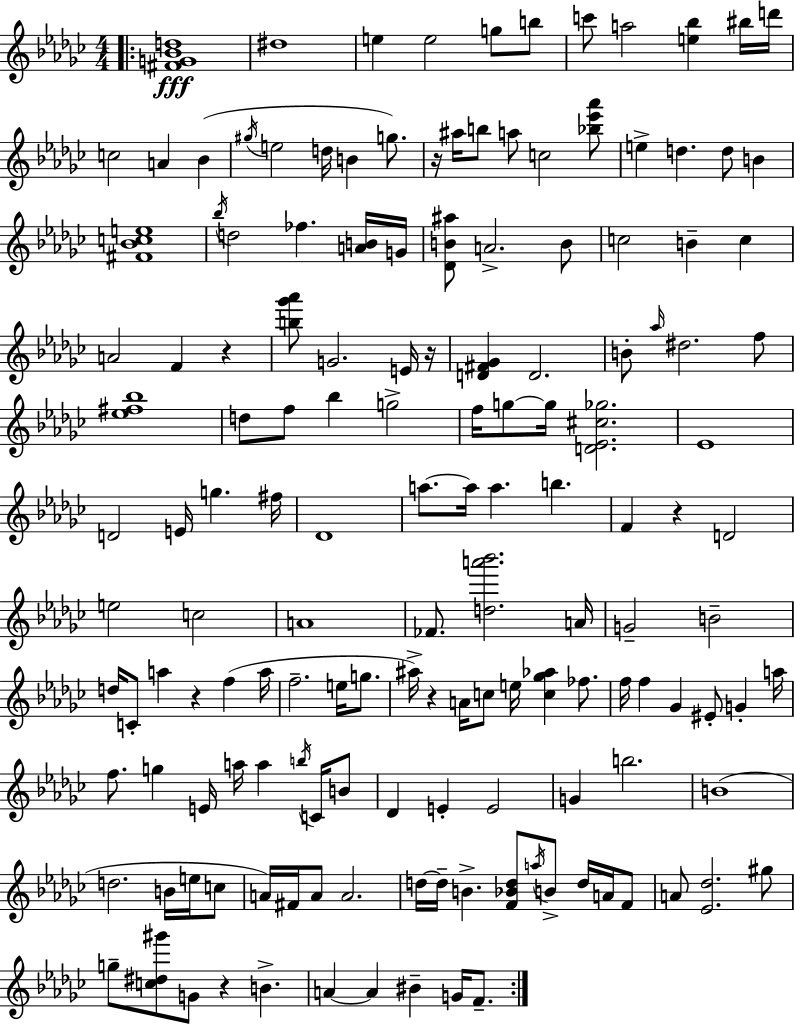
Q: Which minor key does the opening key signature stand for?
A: Eb minor